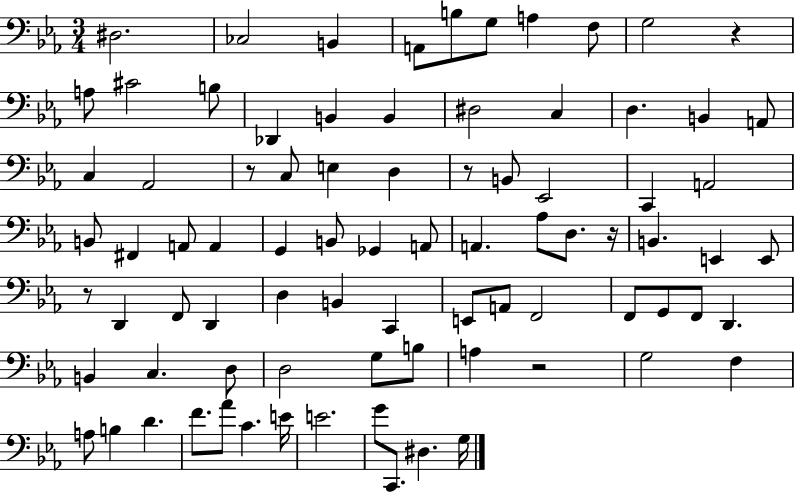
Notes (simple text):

D#3/h. Cb3/h B2/q A2/e B3/e G3/e A3/q F3/e G3/h R/q A3/e C#4/h B3/e Db2/q B2/q B2/q D#3/h C3/q D3/q. B2/q A2/e C3/q Ab2/h R/e C3/e E3/q D3/q R/e B2/e Eb2/h C2/q A2/h B2/e F#2/q A2/e A2/q G2/q B2/e Gb2/q A2/e A2/q. Ab3/e D3/e. R/s B2/q. E2/q E2/e R/e D2/q F2/e D2/q D3/q B2/q C2/q E2/e A2/e F2/h F2/e G2/e F2/e D2/q. B2/q C3/q. D3/e D3/h G3/e B3/e A3/q R/h G3/h F3/q A3/e B3/q D4/q. F4/e. Ab4/e C4/q. E4/s E4/h. G4/e C2/e. D#3/q. G3/s